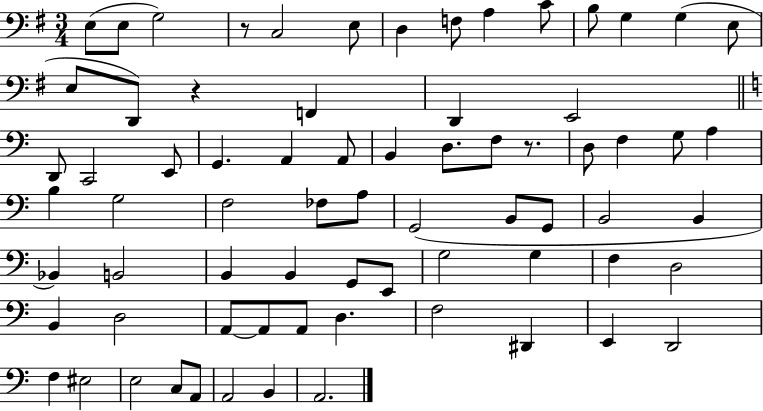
{
  \clef bass
  \numericTimeSignature
  \time 3/4
  \key g \major
  e8( e8 g2) | r8 c2 e8 | d4 f8 a4 c'8 | b8 g4 g4( e8 | \break e8 d,8) r4 f,4 | d,4 e,2 | \bar "||" \break \key c \major d,8 c,2 e,8 | g,4. a,4 a,8 | b,4 d8. f8 r8. | d8 f4 g8 a4 | \break b4 g2 | f2 fes8 a8 | g,2( b,8 g,8 | b,2 b,4 | \break bes,4) b,2 | b,4 b,4 g,8 e,8 | g2 g4 | f4 d2 | \break b,4 d2 | a,8~ a,8 a,8 d4. | f2 dis,4 | e,4 d,2 | \break f4 eis2 | e2 c8 a,8 | a,2 b,4 | a,2. | \break \bar "|."
}